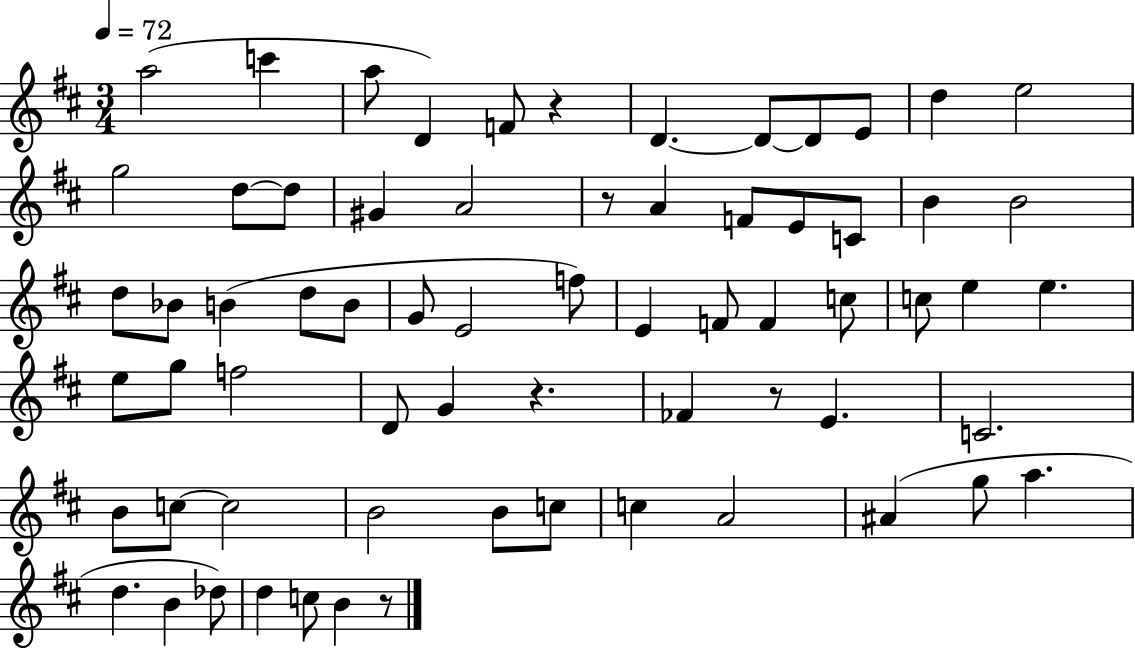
A5/h C6/q A5/e D4/q F4/e R/q D4/q. D4/e D4/e E4/e D5/q E5/h G5/h D5/e D5/e G#4/q A4/h R/e A4/q F4/e E4/e C4/e B4/q B4/h D5/e Bb4/e B4/q D5/e B4/e G4/e E4/h F5/e E4/q F4/e F4/q C5/e C5/e E5/q E5/q. E5/e G5/e F5/h D4/e G4/q R/q. Fb4/q R/e E4/q. C4/h. B4/e C5/e C5/h B4/h B4/e C5/e C5/q A4/h A#4/q G5/e A5/q. D5/q. B4/q Db5/e D5/q C5/e B4/q R/e